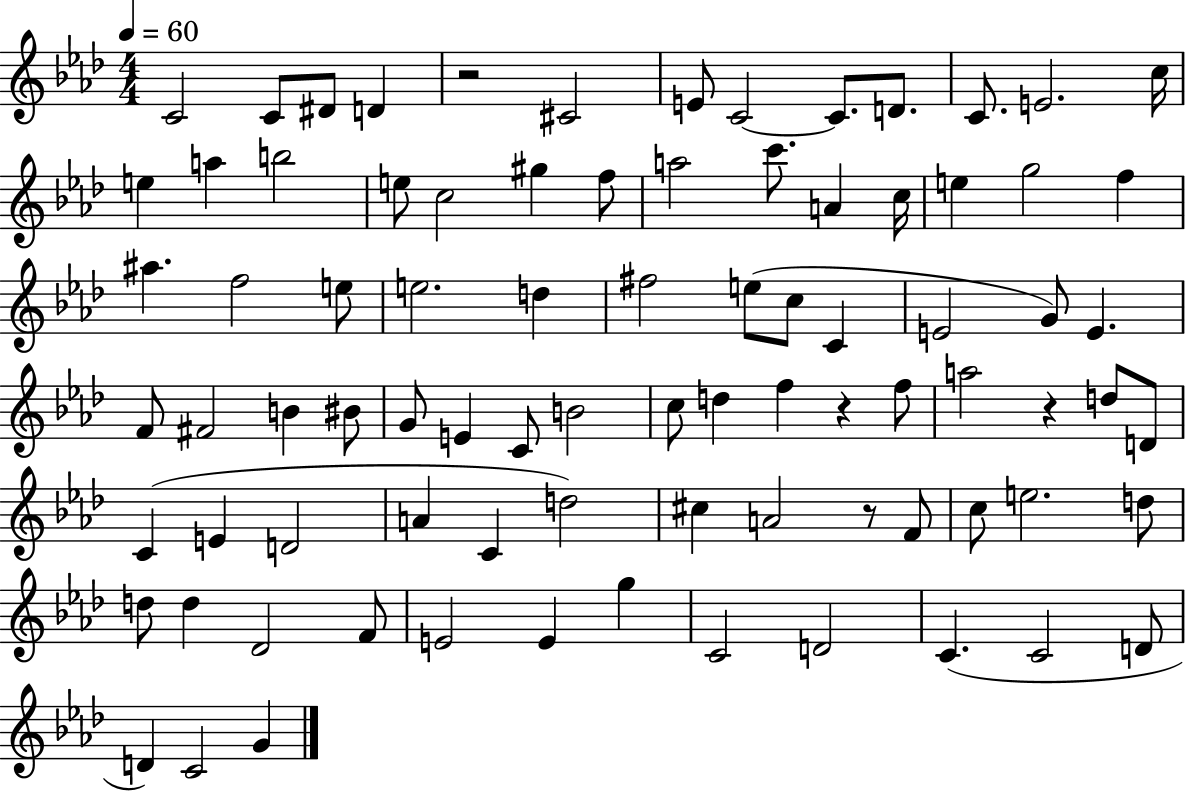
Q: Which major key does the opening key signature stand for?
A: Ab major